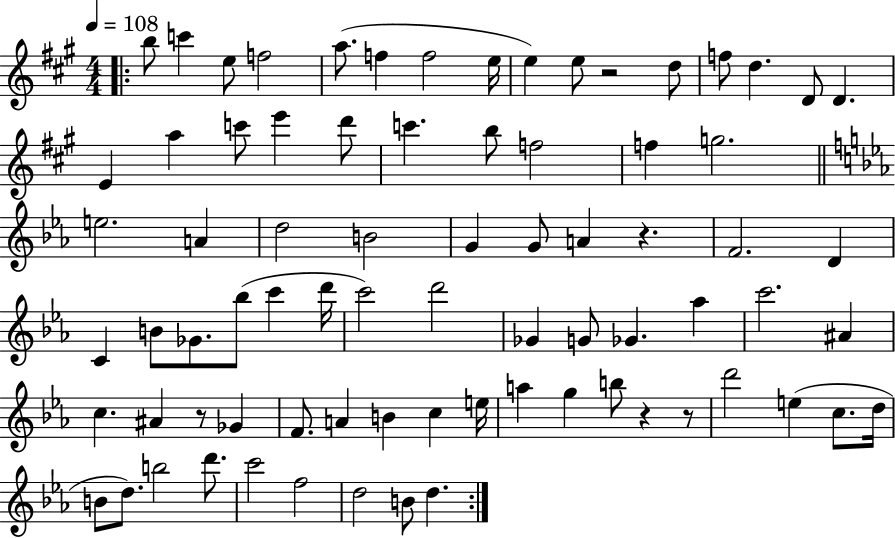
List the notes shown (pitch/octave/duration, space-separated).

B5/e C6/q E5/e F5/h A5/e. F5/q F5/h E5/s E5/q E5/e R/h D5/e F5/e D5/q. D4/e D4/q. E4/q A5/q C6/e E6/q D6/e C6/q. B5/e F5/h F5/q G5/h. E5/h. A4/q D5/h B4/h G4/q G4/e A4/q R/q. F4/h. D4/q C4/q B4/e Gb4/e. Bb5/e C6/q D6/s C6/h D6/h Gb4/q G4/e Gb4/q. Ab5/q C6/h. A#4/q C5/q. A#4/q R/e Gb4/q F4/e. A4/q B4/q C5/q E5/s A5/q G5/q B5/e R/q R/e D6/h E5/q C5/e. D5/s B4/e D5/e. B5/h D6/e. C6/h F5/h D5/h B4/e D5/q.